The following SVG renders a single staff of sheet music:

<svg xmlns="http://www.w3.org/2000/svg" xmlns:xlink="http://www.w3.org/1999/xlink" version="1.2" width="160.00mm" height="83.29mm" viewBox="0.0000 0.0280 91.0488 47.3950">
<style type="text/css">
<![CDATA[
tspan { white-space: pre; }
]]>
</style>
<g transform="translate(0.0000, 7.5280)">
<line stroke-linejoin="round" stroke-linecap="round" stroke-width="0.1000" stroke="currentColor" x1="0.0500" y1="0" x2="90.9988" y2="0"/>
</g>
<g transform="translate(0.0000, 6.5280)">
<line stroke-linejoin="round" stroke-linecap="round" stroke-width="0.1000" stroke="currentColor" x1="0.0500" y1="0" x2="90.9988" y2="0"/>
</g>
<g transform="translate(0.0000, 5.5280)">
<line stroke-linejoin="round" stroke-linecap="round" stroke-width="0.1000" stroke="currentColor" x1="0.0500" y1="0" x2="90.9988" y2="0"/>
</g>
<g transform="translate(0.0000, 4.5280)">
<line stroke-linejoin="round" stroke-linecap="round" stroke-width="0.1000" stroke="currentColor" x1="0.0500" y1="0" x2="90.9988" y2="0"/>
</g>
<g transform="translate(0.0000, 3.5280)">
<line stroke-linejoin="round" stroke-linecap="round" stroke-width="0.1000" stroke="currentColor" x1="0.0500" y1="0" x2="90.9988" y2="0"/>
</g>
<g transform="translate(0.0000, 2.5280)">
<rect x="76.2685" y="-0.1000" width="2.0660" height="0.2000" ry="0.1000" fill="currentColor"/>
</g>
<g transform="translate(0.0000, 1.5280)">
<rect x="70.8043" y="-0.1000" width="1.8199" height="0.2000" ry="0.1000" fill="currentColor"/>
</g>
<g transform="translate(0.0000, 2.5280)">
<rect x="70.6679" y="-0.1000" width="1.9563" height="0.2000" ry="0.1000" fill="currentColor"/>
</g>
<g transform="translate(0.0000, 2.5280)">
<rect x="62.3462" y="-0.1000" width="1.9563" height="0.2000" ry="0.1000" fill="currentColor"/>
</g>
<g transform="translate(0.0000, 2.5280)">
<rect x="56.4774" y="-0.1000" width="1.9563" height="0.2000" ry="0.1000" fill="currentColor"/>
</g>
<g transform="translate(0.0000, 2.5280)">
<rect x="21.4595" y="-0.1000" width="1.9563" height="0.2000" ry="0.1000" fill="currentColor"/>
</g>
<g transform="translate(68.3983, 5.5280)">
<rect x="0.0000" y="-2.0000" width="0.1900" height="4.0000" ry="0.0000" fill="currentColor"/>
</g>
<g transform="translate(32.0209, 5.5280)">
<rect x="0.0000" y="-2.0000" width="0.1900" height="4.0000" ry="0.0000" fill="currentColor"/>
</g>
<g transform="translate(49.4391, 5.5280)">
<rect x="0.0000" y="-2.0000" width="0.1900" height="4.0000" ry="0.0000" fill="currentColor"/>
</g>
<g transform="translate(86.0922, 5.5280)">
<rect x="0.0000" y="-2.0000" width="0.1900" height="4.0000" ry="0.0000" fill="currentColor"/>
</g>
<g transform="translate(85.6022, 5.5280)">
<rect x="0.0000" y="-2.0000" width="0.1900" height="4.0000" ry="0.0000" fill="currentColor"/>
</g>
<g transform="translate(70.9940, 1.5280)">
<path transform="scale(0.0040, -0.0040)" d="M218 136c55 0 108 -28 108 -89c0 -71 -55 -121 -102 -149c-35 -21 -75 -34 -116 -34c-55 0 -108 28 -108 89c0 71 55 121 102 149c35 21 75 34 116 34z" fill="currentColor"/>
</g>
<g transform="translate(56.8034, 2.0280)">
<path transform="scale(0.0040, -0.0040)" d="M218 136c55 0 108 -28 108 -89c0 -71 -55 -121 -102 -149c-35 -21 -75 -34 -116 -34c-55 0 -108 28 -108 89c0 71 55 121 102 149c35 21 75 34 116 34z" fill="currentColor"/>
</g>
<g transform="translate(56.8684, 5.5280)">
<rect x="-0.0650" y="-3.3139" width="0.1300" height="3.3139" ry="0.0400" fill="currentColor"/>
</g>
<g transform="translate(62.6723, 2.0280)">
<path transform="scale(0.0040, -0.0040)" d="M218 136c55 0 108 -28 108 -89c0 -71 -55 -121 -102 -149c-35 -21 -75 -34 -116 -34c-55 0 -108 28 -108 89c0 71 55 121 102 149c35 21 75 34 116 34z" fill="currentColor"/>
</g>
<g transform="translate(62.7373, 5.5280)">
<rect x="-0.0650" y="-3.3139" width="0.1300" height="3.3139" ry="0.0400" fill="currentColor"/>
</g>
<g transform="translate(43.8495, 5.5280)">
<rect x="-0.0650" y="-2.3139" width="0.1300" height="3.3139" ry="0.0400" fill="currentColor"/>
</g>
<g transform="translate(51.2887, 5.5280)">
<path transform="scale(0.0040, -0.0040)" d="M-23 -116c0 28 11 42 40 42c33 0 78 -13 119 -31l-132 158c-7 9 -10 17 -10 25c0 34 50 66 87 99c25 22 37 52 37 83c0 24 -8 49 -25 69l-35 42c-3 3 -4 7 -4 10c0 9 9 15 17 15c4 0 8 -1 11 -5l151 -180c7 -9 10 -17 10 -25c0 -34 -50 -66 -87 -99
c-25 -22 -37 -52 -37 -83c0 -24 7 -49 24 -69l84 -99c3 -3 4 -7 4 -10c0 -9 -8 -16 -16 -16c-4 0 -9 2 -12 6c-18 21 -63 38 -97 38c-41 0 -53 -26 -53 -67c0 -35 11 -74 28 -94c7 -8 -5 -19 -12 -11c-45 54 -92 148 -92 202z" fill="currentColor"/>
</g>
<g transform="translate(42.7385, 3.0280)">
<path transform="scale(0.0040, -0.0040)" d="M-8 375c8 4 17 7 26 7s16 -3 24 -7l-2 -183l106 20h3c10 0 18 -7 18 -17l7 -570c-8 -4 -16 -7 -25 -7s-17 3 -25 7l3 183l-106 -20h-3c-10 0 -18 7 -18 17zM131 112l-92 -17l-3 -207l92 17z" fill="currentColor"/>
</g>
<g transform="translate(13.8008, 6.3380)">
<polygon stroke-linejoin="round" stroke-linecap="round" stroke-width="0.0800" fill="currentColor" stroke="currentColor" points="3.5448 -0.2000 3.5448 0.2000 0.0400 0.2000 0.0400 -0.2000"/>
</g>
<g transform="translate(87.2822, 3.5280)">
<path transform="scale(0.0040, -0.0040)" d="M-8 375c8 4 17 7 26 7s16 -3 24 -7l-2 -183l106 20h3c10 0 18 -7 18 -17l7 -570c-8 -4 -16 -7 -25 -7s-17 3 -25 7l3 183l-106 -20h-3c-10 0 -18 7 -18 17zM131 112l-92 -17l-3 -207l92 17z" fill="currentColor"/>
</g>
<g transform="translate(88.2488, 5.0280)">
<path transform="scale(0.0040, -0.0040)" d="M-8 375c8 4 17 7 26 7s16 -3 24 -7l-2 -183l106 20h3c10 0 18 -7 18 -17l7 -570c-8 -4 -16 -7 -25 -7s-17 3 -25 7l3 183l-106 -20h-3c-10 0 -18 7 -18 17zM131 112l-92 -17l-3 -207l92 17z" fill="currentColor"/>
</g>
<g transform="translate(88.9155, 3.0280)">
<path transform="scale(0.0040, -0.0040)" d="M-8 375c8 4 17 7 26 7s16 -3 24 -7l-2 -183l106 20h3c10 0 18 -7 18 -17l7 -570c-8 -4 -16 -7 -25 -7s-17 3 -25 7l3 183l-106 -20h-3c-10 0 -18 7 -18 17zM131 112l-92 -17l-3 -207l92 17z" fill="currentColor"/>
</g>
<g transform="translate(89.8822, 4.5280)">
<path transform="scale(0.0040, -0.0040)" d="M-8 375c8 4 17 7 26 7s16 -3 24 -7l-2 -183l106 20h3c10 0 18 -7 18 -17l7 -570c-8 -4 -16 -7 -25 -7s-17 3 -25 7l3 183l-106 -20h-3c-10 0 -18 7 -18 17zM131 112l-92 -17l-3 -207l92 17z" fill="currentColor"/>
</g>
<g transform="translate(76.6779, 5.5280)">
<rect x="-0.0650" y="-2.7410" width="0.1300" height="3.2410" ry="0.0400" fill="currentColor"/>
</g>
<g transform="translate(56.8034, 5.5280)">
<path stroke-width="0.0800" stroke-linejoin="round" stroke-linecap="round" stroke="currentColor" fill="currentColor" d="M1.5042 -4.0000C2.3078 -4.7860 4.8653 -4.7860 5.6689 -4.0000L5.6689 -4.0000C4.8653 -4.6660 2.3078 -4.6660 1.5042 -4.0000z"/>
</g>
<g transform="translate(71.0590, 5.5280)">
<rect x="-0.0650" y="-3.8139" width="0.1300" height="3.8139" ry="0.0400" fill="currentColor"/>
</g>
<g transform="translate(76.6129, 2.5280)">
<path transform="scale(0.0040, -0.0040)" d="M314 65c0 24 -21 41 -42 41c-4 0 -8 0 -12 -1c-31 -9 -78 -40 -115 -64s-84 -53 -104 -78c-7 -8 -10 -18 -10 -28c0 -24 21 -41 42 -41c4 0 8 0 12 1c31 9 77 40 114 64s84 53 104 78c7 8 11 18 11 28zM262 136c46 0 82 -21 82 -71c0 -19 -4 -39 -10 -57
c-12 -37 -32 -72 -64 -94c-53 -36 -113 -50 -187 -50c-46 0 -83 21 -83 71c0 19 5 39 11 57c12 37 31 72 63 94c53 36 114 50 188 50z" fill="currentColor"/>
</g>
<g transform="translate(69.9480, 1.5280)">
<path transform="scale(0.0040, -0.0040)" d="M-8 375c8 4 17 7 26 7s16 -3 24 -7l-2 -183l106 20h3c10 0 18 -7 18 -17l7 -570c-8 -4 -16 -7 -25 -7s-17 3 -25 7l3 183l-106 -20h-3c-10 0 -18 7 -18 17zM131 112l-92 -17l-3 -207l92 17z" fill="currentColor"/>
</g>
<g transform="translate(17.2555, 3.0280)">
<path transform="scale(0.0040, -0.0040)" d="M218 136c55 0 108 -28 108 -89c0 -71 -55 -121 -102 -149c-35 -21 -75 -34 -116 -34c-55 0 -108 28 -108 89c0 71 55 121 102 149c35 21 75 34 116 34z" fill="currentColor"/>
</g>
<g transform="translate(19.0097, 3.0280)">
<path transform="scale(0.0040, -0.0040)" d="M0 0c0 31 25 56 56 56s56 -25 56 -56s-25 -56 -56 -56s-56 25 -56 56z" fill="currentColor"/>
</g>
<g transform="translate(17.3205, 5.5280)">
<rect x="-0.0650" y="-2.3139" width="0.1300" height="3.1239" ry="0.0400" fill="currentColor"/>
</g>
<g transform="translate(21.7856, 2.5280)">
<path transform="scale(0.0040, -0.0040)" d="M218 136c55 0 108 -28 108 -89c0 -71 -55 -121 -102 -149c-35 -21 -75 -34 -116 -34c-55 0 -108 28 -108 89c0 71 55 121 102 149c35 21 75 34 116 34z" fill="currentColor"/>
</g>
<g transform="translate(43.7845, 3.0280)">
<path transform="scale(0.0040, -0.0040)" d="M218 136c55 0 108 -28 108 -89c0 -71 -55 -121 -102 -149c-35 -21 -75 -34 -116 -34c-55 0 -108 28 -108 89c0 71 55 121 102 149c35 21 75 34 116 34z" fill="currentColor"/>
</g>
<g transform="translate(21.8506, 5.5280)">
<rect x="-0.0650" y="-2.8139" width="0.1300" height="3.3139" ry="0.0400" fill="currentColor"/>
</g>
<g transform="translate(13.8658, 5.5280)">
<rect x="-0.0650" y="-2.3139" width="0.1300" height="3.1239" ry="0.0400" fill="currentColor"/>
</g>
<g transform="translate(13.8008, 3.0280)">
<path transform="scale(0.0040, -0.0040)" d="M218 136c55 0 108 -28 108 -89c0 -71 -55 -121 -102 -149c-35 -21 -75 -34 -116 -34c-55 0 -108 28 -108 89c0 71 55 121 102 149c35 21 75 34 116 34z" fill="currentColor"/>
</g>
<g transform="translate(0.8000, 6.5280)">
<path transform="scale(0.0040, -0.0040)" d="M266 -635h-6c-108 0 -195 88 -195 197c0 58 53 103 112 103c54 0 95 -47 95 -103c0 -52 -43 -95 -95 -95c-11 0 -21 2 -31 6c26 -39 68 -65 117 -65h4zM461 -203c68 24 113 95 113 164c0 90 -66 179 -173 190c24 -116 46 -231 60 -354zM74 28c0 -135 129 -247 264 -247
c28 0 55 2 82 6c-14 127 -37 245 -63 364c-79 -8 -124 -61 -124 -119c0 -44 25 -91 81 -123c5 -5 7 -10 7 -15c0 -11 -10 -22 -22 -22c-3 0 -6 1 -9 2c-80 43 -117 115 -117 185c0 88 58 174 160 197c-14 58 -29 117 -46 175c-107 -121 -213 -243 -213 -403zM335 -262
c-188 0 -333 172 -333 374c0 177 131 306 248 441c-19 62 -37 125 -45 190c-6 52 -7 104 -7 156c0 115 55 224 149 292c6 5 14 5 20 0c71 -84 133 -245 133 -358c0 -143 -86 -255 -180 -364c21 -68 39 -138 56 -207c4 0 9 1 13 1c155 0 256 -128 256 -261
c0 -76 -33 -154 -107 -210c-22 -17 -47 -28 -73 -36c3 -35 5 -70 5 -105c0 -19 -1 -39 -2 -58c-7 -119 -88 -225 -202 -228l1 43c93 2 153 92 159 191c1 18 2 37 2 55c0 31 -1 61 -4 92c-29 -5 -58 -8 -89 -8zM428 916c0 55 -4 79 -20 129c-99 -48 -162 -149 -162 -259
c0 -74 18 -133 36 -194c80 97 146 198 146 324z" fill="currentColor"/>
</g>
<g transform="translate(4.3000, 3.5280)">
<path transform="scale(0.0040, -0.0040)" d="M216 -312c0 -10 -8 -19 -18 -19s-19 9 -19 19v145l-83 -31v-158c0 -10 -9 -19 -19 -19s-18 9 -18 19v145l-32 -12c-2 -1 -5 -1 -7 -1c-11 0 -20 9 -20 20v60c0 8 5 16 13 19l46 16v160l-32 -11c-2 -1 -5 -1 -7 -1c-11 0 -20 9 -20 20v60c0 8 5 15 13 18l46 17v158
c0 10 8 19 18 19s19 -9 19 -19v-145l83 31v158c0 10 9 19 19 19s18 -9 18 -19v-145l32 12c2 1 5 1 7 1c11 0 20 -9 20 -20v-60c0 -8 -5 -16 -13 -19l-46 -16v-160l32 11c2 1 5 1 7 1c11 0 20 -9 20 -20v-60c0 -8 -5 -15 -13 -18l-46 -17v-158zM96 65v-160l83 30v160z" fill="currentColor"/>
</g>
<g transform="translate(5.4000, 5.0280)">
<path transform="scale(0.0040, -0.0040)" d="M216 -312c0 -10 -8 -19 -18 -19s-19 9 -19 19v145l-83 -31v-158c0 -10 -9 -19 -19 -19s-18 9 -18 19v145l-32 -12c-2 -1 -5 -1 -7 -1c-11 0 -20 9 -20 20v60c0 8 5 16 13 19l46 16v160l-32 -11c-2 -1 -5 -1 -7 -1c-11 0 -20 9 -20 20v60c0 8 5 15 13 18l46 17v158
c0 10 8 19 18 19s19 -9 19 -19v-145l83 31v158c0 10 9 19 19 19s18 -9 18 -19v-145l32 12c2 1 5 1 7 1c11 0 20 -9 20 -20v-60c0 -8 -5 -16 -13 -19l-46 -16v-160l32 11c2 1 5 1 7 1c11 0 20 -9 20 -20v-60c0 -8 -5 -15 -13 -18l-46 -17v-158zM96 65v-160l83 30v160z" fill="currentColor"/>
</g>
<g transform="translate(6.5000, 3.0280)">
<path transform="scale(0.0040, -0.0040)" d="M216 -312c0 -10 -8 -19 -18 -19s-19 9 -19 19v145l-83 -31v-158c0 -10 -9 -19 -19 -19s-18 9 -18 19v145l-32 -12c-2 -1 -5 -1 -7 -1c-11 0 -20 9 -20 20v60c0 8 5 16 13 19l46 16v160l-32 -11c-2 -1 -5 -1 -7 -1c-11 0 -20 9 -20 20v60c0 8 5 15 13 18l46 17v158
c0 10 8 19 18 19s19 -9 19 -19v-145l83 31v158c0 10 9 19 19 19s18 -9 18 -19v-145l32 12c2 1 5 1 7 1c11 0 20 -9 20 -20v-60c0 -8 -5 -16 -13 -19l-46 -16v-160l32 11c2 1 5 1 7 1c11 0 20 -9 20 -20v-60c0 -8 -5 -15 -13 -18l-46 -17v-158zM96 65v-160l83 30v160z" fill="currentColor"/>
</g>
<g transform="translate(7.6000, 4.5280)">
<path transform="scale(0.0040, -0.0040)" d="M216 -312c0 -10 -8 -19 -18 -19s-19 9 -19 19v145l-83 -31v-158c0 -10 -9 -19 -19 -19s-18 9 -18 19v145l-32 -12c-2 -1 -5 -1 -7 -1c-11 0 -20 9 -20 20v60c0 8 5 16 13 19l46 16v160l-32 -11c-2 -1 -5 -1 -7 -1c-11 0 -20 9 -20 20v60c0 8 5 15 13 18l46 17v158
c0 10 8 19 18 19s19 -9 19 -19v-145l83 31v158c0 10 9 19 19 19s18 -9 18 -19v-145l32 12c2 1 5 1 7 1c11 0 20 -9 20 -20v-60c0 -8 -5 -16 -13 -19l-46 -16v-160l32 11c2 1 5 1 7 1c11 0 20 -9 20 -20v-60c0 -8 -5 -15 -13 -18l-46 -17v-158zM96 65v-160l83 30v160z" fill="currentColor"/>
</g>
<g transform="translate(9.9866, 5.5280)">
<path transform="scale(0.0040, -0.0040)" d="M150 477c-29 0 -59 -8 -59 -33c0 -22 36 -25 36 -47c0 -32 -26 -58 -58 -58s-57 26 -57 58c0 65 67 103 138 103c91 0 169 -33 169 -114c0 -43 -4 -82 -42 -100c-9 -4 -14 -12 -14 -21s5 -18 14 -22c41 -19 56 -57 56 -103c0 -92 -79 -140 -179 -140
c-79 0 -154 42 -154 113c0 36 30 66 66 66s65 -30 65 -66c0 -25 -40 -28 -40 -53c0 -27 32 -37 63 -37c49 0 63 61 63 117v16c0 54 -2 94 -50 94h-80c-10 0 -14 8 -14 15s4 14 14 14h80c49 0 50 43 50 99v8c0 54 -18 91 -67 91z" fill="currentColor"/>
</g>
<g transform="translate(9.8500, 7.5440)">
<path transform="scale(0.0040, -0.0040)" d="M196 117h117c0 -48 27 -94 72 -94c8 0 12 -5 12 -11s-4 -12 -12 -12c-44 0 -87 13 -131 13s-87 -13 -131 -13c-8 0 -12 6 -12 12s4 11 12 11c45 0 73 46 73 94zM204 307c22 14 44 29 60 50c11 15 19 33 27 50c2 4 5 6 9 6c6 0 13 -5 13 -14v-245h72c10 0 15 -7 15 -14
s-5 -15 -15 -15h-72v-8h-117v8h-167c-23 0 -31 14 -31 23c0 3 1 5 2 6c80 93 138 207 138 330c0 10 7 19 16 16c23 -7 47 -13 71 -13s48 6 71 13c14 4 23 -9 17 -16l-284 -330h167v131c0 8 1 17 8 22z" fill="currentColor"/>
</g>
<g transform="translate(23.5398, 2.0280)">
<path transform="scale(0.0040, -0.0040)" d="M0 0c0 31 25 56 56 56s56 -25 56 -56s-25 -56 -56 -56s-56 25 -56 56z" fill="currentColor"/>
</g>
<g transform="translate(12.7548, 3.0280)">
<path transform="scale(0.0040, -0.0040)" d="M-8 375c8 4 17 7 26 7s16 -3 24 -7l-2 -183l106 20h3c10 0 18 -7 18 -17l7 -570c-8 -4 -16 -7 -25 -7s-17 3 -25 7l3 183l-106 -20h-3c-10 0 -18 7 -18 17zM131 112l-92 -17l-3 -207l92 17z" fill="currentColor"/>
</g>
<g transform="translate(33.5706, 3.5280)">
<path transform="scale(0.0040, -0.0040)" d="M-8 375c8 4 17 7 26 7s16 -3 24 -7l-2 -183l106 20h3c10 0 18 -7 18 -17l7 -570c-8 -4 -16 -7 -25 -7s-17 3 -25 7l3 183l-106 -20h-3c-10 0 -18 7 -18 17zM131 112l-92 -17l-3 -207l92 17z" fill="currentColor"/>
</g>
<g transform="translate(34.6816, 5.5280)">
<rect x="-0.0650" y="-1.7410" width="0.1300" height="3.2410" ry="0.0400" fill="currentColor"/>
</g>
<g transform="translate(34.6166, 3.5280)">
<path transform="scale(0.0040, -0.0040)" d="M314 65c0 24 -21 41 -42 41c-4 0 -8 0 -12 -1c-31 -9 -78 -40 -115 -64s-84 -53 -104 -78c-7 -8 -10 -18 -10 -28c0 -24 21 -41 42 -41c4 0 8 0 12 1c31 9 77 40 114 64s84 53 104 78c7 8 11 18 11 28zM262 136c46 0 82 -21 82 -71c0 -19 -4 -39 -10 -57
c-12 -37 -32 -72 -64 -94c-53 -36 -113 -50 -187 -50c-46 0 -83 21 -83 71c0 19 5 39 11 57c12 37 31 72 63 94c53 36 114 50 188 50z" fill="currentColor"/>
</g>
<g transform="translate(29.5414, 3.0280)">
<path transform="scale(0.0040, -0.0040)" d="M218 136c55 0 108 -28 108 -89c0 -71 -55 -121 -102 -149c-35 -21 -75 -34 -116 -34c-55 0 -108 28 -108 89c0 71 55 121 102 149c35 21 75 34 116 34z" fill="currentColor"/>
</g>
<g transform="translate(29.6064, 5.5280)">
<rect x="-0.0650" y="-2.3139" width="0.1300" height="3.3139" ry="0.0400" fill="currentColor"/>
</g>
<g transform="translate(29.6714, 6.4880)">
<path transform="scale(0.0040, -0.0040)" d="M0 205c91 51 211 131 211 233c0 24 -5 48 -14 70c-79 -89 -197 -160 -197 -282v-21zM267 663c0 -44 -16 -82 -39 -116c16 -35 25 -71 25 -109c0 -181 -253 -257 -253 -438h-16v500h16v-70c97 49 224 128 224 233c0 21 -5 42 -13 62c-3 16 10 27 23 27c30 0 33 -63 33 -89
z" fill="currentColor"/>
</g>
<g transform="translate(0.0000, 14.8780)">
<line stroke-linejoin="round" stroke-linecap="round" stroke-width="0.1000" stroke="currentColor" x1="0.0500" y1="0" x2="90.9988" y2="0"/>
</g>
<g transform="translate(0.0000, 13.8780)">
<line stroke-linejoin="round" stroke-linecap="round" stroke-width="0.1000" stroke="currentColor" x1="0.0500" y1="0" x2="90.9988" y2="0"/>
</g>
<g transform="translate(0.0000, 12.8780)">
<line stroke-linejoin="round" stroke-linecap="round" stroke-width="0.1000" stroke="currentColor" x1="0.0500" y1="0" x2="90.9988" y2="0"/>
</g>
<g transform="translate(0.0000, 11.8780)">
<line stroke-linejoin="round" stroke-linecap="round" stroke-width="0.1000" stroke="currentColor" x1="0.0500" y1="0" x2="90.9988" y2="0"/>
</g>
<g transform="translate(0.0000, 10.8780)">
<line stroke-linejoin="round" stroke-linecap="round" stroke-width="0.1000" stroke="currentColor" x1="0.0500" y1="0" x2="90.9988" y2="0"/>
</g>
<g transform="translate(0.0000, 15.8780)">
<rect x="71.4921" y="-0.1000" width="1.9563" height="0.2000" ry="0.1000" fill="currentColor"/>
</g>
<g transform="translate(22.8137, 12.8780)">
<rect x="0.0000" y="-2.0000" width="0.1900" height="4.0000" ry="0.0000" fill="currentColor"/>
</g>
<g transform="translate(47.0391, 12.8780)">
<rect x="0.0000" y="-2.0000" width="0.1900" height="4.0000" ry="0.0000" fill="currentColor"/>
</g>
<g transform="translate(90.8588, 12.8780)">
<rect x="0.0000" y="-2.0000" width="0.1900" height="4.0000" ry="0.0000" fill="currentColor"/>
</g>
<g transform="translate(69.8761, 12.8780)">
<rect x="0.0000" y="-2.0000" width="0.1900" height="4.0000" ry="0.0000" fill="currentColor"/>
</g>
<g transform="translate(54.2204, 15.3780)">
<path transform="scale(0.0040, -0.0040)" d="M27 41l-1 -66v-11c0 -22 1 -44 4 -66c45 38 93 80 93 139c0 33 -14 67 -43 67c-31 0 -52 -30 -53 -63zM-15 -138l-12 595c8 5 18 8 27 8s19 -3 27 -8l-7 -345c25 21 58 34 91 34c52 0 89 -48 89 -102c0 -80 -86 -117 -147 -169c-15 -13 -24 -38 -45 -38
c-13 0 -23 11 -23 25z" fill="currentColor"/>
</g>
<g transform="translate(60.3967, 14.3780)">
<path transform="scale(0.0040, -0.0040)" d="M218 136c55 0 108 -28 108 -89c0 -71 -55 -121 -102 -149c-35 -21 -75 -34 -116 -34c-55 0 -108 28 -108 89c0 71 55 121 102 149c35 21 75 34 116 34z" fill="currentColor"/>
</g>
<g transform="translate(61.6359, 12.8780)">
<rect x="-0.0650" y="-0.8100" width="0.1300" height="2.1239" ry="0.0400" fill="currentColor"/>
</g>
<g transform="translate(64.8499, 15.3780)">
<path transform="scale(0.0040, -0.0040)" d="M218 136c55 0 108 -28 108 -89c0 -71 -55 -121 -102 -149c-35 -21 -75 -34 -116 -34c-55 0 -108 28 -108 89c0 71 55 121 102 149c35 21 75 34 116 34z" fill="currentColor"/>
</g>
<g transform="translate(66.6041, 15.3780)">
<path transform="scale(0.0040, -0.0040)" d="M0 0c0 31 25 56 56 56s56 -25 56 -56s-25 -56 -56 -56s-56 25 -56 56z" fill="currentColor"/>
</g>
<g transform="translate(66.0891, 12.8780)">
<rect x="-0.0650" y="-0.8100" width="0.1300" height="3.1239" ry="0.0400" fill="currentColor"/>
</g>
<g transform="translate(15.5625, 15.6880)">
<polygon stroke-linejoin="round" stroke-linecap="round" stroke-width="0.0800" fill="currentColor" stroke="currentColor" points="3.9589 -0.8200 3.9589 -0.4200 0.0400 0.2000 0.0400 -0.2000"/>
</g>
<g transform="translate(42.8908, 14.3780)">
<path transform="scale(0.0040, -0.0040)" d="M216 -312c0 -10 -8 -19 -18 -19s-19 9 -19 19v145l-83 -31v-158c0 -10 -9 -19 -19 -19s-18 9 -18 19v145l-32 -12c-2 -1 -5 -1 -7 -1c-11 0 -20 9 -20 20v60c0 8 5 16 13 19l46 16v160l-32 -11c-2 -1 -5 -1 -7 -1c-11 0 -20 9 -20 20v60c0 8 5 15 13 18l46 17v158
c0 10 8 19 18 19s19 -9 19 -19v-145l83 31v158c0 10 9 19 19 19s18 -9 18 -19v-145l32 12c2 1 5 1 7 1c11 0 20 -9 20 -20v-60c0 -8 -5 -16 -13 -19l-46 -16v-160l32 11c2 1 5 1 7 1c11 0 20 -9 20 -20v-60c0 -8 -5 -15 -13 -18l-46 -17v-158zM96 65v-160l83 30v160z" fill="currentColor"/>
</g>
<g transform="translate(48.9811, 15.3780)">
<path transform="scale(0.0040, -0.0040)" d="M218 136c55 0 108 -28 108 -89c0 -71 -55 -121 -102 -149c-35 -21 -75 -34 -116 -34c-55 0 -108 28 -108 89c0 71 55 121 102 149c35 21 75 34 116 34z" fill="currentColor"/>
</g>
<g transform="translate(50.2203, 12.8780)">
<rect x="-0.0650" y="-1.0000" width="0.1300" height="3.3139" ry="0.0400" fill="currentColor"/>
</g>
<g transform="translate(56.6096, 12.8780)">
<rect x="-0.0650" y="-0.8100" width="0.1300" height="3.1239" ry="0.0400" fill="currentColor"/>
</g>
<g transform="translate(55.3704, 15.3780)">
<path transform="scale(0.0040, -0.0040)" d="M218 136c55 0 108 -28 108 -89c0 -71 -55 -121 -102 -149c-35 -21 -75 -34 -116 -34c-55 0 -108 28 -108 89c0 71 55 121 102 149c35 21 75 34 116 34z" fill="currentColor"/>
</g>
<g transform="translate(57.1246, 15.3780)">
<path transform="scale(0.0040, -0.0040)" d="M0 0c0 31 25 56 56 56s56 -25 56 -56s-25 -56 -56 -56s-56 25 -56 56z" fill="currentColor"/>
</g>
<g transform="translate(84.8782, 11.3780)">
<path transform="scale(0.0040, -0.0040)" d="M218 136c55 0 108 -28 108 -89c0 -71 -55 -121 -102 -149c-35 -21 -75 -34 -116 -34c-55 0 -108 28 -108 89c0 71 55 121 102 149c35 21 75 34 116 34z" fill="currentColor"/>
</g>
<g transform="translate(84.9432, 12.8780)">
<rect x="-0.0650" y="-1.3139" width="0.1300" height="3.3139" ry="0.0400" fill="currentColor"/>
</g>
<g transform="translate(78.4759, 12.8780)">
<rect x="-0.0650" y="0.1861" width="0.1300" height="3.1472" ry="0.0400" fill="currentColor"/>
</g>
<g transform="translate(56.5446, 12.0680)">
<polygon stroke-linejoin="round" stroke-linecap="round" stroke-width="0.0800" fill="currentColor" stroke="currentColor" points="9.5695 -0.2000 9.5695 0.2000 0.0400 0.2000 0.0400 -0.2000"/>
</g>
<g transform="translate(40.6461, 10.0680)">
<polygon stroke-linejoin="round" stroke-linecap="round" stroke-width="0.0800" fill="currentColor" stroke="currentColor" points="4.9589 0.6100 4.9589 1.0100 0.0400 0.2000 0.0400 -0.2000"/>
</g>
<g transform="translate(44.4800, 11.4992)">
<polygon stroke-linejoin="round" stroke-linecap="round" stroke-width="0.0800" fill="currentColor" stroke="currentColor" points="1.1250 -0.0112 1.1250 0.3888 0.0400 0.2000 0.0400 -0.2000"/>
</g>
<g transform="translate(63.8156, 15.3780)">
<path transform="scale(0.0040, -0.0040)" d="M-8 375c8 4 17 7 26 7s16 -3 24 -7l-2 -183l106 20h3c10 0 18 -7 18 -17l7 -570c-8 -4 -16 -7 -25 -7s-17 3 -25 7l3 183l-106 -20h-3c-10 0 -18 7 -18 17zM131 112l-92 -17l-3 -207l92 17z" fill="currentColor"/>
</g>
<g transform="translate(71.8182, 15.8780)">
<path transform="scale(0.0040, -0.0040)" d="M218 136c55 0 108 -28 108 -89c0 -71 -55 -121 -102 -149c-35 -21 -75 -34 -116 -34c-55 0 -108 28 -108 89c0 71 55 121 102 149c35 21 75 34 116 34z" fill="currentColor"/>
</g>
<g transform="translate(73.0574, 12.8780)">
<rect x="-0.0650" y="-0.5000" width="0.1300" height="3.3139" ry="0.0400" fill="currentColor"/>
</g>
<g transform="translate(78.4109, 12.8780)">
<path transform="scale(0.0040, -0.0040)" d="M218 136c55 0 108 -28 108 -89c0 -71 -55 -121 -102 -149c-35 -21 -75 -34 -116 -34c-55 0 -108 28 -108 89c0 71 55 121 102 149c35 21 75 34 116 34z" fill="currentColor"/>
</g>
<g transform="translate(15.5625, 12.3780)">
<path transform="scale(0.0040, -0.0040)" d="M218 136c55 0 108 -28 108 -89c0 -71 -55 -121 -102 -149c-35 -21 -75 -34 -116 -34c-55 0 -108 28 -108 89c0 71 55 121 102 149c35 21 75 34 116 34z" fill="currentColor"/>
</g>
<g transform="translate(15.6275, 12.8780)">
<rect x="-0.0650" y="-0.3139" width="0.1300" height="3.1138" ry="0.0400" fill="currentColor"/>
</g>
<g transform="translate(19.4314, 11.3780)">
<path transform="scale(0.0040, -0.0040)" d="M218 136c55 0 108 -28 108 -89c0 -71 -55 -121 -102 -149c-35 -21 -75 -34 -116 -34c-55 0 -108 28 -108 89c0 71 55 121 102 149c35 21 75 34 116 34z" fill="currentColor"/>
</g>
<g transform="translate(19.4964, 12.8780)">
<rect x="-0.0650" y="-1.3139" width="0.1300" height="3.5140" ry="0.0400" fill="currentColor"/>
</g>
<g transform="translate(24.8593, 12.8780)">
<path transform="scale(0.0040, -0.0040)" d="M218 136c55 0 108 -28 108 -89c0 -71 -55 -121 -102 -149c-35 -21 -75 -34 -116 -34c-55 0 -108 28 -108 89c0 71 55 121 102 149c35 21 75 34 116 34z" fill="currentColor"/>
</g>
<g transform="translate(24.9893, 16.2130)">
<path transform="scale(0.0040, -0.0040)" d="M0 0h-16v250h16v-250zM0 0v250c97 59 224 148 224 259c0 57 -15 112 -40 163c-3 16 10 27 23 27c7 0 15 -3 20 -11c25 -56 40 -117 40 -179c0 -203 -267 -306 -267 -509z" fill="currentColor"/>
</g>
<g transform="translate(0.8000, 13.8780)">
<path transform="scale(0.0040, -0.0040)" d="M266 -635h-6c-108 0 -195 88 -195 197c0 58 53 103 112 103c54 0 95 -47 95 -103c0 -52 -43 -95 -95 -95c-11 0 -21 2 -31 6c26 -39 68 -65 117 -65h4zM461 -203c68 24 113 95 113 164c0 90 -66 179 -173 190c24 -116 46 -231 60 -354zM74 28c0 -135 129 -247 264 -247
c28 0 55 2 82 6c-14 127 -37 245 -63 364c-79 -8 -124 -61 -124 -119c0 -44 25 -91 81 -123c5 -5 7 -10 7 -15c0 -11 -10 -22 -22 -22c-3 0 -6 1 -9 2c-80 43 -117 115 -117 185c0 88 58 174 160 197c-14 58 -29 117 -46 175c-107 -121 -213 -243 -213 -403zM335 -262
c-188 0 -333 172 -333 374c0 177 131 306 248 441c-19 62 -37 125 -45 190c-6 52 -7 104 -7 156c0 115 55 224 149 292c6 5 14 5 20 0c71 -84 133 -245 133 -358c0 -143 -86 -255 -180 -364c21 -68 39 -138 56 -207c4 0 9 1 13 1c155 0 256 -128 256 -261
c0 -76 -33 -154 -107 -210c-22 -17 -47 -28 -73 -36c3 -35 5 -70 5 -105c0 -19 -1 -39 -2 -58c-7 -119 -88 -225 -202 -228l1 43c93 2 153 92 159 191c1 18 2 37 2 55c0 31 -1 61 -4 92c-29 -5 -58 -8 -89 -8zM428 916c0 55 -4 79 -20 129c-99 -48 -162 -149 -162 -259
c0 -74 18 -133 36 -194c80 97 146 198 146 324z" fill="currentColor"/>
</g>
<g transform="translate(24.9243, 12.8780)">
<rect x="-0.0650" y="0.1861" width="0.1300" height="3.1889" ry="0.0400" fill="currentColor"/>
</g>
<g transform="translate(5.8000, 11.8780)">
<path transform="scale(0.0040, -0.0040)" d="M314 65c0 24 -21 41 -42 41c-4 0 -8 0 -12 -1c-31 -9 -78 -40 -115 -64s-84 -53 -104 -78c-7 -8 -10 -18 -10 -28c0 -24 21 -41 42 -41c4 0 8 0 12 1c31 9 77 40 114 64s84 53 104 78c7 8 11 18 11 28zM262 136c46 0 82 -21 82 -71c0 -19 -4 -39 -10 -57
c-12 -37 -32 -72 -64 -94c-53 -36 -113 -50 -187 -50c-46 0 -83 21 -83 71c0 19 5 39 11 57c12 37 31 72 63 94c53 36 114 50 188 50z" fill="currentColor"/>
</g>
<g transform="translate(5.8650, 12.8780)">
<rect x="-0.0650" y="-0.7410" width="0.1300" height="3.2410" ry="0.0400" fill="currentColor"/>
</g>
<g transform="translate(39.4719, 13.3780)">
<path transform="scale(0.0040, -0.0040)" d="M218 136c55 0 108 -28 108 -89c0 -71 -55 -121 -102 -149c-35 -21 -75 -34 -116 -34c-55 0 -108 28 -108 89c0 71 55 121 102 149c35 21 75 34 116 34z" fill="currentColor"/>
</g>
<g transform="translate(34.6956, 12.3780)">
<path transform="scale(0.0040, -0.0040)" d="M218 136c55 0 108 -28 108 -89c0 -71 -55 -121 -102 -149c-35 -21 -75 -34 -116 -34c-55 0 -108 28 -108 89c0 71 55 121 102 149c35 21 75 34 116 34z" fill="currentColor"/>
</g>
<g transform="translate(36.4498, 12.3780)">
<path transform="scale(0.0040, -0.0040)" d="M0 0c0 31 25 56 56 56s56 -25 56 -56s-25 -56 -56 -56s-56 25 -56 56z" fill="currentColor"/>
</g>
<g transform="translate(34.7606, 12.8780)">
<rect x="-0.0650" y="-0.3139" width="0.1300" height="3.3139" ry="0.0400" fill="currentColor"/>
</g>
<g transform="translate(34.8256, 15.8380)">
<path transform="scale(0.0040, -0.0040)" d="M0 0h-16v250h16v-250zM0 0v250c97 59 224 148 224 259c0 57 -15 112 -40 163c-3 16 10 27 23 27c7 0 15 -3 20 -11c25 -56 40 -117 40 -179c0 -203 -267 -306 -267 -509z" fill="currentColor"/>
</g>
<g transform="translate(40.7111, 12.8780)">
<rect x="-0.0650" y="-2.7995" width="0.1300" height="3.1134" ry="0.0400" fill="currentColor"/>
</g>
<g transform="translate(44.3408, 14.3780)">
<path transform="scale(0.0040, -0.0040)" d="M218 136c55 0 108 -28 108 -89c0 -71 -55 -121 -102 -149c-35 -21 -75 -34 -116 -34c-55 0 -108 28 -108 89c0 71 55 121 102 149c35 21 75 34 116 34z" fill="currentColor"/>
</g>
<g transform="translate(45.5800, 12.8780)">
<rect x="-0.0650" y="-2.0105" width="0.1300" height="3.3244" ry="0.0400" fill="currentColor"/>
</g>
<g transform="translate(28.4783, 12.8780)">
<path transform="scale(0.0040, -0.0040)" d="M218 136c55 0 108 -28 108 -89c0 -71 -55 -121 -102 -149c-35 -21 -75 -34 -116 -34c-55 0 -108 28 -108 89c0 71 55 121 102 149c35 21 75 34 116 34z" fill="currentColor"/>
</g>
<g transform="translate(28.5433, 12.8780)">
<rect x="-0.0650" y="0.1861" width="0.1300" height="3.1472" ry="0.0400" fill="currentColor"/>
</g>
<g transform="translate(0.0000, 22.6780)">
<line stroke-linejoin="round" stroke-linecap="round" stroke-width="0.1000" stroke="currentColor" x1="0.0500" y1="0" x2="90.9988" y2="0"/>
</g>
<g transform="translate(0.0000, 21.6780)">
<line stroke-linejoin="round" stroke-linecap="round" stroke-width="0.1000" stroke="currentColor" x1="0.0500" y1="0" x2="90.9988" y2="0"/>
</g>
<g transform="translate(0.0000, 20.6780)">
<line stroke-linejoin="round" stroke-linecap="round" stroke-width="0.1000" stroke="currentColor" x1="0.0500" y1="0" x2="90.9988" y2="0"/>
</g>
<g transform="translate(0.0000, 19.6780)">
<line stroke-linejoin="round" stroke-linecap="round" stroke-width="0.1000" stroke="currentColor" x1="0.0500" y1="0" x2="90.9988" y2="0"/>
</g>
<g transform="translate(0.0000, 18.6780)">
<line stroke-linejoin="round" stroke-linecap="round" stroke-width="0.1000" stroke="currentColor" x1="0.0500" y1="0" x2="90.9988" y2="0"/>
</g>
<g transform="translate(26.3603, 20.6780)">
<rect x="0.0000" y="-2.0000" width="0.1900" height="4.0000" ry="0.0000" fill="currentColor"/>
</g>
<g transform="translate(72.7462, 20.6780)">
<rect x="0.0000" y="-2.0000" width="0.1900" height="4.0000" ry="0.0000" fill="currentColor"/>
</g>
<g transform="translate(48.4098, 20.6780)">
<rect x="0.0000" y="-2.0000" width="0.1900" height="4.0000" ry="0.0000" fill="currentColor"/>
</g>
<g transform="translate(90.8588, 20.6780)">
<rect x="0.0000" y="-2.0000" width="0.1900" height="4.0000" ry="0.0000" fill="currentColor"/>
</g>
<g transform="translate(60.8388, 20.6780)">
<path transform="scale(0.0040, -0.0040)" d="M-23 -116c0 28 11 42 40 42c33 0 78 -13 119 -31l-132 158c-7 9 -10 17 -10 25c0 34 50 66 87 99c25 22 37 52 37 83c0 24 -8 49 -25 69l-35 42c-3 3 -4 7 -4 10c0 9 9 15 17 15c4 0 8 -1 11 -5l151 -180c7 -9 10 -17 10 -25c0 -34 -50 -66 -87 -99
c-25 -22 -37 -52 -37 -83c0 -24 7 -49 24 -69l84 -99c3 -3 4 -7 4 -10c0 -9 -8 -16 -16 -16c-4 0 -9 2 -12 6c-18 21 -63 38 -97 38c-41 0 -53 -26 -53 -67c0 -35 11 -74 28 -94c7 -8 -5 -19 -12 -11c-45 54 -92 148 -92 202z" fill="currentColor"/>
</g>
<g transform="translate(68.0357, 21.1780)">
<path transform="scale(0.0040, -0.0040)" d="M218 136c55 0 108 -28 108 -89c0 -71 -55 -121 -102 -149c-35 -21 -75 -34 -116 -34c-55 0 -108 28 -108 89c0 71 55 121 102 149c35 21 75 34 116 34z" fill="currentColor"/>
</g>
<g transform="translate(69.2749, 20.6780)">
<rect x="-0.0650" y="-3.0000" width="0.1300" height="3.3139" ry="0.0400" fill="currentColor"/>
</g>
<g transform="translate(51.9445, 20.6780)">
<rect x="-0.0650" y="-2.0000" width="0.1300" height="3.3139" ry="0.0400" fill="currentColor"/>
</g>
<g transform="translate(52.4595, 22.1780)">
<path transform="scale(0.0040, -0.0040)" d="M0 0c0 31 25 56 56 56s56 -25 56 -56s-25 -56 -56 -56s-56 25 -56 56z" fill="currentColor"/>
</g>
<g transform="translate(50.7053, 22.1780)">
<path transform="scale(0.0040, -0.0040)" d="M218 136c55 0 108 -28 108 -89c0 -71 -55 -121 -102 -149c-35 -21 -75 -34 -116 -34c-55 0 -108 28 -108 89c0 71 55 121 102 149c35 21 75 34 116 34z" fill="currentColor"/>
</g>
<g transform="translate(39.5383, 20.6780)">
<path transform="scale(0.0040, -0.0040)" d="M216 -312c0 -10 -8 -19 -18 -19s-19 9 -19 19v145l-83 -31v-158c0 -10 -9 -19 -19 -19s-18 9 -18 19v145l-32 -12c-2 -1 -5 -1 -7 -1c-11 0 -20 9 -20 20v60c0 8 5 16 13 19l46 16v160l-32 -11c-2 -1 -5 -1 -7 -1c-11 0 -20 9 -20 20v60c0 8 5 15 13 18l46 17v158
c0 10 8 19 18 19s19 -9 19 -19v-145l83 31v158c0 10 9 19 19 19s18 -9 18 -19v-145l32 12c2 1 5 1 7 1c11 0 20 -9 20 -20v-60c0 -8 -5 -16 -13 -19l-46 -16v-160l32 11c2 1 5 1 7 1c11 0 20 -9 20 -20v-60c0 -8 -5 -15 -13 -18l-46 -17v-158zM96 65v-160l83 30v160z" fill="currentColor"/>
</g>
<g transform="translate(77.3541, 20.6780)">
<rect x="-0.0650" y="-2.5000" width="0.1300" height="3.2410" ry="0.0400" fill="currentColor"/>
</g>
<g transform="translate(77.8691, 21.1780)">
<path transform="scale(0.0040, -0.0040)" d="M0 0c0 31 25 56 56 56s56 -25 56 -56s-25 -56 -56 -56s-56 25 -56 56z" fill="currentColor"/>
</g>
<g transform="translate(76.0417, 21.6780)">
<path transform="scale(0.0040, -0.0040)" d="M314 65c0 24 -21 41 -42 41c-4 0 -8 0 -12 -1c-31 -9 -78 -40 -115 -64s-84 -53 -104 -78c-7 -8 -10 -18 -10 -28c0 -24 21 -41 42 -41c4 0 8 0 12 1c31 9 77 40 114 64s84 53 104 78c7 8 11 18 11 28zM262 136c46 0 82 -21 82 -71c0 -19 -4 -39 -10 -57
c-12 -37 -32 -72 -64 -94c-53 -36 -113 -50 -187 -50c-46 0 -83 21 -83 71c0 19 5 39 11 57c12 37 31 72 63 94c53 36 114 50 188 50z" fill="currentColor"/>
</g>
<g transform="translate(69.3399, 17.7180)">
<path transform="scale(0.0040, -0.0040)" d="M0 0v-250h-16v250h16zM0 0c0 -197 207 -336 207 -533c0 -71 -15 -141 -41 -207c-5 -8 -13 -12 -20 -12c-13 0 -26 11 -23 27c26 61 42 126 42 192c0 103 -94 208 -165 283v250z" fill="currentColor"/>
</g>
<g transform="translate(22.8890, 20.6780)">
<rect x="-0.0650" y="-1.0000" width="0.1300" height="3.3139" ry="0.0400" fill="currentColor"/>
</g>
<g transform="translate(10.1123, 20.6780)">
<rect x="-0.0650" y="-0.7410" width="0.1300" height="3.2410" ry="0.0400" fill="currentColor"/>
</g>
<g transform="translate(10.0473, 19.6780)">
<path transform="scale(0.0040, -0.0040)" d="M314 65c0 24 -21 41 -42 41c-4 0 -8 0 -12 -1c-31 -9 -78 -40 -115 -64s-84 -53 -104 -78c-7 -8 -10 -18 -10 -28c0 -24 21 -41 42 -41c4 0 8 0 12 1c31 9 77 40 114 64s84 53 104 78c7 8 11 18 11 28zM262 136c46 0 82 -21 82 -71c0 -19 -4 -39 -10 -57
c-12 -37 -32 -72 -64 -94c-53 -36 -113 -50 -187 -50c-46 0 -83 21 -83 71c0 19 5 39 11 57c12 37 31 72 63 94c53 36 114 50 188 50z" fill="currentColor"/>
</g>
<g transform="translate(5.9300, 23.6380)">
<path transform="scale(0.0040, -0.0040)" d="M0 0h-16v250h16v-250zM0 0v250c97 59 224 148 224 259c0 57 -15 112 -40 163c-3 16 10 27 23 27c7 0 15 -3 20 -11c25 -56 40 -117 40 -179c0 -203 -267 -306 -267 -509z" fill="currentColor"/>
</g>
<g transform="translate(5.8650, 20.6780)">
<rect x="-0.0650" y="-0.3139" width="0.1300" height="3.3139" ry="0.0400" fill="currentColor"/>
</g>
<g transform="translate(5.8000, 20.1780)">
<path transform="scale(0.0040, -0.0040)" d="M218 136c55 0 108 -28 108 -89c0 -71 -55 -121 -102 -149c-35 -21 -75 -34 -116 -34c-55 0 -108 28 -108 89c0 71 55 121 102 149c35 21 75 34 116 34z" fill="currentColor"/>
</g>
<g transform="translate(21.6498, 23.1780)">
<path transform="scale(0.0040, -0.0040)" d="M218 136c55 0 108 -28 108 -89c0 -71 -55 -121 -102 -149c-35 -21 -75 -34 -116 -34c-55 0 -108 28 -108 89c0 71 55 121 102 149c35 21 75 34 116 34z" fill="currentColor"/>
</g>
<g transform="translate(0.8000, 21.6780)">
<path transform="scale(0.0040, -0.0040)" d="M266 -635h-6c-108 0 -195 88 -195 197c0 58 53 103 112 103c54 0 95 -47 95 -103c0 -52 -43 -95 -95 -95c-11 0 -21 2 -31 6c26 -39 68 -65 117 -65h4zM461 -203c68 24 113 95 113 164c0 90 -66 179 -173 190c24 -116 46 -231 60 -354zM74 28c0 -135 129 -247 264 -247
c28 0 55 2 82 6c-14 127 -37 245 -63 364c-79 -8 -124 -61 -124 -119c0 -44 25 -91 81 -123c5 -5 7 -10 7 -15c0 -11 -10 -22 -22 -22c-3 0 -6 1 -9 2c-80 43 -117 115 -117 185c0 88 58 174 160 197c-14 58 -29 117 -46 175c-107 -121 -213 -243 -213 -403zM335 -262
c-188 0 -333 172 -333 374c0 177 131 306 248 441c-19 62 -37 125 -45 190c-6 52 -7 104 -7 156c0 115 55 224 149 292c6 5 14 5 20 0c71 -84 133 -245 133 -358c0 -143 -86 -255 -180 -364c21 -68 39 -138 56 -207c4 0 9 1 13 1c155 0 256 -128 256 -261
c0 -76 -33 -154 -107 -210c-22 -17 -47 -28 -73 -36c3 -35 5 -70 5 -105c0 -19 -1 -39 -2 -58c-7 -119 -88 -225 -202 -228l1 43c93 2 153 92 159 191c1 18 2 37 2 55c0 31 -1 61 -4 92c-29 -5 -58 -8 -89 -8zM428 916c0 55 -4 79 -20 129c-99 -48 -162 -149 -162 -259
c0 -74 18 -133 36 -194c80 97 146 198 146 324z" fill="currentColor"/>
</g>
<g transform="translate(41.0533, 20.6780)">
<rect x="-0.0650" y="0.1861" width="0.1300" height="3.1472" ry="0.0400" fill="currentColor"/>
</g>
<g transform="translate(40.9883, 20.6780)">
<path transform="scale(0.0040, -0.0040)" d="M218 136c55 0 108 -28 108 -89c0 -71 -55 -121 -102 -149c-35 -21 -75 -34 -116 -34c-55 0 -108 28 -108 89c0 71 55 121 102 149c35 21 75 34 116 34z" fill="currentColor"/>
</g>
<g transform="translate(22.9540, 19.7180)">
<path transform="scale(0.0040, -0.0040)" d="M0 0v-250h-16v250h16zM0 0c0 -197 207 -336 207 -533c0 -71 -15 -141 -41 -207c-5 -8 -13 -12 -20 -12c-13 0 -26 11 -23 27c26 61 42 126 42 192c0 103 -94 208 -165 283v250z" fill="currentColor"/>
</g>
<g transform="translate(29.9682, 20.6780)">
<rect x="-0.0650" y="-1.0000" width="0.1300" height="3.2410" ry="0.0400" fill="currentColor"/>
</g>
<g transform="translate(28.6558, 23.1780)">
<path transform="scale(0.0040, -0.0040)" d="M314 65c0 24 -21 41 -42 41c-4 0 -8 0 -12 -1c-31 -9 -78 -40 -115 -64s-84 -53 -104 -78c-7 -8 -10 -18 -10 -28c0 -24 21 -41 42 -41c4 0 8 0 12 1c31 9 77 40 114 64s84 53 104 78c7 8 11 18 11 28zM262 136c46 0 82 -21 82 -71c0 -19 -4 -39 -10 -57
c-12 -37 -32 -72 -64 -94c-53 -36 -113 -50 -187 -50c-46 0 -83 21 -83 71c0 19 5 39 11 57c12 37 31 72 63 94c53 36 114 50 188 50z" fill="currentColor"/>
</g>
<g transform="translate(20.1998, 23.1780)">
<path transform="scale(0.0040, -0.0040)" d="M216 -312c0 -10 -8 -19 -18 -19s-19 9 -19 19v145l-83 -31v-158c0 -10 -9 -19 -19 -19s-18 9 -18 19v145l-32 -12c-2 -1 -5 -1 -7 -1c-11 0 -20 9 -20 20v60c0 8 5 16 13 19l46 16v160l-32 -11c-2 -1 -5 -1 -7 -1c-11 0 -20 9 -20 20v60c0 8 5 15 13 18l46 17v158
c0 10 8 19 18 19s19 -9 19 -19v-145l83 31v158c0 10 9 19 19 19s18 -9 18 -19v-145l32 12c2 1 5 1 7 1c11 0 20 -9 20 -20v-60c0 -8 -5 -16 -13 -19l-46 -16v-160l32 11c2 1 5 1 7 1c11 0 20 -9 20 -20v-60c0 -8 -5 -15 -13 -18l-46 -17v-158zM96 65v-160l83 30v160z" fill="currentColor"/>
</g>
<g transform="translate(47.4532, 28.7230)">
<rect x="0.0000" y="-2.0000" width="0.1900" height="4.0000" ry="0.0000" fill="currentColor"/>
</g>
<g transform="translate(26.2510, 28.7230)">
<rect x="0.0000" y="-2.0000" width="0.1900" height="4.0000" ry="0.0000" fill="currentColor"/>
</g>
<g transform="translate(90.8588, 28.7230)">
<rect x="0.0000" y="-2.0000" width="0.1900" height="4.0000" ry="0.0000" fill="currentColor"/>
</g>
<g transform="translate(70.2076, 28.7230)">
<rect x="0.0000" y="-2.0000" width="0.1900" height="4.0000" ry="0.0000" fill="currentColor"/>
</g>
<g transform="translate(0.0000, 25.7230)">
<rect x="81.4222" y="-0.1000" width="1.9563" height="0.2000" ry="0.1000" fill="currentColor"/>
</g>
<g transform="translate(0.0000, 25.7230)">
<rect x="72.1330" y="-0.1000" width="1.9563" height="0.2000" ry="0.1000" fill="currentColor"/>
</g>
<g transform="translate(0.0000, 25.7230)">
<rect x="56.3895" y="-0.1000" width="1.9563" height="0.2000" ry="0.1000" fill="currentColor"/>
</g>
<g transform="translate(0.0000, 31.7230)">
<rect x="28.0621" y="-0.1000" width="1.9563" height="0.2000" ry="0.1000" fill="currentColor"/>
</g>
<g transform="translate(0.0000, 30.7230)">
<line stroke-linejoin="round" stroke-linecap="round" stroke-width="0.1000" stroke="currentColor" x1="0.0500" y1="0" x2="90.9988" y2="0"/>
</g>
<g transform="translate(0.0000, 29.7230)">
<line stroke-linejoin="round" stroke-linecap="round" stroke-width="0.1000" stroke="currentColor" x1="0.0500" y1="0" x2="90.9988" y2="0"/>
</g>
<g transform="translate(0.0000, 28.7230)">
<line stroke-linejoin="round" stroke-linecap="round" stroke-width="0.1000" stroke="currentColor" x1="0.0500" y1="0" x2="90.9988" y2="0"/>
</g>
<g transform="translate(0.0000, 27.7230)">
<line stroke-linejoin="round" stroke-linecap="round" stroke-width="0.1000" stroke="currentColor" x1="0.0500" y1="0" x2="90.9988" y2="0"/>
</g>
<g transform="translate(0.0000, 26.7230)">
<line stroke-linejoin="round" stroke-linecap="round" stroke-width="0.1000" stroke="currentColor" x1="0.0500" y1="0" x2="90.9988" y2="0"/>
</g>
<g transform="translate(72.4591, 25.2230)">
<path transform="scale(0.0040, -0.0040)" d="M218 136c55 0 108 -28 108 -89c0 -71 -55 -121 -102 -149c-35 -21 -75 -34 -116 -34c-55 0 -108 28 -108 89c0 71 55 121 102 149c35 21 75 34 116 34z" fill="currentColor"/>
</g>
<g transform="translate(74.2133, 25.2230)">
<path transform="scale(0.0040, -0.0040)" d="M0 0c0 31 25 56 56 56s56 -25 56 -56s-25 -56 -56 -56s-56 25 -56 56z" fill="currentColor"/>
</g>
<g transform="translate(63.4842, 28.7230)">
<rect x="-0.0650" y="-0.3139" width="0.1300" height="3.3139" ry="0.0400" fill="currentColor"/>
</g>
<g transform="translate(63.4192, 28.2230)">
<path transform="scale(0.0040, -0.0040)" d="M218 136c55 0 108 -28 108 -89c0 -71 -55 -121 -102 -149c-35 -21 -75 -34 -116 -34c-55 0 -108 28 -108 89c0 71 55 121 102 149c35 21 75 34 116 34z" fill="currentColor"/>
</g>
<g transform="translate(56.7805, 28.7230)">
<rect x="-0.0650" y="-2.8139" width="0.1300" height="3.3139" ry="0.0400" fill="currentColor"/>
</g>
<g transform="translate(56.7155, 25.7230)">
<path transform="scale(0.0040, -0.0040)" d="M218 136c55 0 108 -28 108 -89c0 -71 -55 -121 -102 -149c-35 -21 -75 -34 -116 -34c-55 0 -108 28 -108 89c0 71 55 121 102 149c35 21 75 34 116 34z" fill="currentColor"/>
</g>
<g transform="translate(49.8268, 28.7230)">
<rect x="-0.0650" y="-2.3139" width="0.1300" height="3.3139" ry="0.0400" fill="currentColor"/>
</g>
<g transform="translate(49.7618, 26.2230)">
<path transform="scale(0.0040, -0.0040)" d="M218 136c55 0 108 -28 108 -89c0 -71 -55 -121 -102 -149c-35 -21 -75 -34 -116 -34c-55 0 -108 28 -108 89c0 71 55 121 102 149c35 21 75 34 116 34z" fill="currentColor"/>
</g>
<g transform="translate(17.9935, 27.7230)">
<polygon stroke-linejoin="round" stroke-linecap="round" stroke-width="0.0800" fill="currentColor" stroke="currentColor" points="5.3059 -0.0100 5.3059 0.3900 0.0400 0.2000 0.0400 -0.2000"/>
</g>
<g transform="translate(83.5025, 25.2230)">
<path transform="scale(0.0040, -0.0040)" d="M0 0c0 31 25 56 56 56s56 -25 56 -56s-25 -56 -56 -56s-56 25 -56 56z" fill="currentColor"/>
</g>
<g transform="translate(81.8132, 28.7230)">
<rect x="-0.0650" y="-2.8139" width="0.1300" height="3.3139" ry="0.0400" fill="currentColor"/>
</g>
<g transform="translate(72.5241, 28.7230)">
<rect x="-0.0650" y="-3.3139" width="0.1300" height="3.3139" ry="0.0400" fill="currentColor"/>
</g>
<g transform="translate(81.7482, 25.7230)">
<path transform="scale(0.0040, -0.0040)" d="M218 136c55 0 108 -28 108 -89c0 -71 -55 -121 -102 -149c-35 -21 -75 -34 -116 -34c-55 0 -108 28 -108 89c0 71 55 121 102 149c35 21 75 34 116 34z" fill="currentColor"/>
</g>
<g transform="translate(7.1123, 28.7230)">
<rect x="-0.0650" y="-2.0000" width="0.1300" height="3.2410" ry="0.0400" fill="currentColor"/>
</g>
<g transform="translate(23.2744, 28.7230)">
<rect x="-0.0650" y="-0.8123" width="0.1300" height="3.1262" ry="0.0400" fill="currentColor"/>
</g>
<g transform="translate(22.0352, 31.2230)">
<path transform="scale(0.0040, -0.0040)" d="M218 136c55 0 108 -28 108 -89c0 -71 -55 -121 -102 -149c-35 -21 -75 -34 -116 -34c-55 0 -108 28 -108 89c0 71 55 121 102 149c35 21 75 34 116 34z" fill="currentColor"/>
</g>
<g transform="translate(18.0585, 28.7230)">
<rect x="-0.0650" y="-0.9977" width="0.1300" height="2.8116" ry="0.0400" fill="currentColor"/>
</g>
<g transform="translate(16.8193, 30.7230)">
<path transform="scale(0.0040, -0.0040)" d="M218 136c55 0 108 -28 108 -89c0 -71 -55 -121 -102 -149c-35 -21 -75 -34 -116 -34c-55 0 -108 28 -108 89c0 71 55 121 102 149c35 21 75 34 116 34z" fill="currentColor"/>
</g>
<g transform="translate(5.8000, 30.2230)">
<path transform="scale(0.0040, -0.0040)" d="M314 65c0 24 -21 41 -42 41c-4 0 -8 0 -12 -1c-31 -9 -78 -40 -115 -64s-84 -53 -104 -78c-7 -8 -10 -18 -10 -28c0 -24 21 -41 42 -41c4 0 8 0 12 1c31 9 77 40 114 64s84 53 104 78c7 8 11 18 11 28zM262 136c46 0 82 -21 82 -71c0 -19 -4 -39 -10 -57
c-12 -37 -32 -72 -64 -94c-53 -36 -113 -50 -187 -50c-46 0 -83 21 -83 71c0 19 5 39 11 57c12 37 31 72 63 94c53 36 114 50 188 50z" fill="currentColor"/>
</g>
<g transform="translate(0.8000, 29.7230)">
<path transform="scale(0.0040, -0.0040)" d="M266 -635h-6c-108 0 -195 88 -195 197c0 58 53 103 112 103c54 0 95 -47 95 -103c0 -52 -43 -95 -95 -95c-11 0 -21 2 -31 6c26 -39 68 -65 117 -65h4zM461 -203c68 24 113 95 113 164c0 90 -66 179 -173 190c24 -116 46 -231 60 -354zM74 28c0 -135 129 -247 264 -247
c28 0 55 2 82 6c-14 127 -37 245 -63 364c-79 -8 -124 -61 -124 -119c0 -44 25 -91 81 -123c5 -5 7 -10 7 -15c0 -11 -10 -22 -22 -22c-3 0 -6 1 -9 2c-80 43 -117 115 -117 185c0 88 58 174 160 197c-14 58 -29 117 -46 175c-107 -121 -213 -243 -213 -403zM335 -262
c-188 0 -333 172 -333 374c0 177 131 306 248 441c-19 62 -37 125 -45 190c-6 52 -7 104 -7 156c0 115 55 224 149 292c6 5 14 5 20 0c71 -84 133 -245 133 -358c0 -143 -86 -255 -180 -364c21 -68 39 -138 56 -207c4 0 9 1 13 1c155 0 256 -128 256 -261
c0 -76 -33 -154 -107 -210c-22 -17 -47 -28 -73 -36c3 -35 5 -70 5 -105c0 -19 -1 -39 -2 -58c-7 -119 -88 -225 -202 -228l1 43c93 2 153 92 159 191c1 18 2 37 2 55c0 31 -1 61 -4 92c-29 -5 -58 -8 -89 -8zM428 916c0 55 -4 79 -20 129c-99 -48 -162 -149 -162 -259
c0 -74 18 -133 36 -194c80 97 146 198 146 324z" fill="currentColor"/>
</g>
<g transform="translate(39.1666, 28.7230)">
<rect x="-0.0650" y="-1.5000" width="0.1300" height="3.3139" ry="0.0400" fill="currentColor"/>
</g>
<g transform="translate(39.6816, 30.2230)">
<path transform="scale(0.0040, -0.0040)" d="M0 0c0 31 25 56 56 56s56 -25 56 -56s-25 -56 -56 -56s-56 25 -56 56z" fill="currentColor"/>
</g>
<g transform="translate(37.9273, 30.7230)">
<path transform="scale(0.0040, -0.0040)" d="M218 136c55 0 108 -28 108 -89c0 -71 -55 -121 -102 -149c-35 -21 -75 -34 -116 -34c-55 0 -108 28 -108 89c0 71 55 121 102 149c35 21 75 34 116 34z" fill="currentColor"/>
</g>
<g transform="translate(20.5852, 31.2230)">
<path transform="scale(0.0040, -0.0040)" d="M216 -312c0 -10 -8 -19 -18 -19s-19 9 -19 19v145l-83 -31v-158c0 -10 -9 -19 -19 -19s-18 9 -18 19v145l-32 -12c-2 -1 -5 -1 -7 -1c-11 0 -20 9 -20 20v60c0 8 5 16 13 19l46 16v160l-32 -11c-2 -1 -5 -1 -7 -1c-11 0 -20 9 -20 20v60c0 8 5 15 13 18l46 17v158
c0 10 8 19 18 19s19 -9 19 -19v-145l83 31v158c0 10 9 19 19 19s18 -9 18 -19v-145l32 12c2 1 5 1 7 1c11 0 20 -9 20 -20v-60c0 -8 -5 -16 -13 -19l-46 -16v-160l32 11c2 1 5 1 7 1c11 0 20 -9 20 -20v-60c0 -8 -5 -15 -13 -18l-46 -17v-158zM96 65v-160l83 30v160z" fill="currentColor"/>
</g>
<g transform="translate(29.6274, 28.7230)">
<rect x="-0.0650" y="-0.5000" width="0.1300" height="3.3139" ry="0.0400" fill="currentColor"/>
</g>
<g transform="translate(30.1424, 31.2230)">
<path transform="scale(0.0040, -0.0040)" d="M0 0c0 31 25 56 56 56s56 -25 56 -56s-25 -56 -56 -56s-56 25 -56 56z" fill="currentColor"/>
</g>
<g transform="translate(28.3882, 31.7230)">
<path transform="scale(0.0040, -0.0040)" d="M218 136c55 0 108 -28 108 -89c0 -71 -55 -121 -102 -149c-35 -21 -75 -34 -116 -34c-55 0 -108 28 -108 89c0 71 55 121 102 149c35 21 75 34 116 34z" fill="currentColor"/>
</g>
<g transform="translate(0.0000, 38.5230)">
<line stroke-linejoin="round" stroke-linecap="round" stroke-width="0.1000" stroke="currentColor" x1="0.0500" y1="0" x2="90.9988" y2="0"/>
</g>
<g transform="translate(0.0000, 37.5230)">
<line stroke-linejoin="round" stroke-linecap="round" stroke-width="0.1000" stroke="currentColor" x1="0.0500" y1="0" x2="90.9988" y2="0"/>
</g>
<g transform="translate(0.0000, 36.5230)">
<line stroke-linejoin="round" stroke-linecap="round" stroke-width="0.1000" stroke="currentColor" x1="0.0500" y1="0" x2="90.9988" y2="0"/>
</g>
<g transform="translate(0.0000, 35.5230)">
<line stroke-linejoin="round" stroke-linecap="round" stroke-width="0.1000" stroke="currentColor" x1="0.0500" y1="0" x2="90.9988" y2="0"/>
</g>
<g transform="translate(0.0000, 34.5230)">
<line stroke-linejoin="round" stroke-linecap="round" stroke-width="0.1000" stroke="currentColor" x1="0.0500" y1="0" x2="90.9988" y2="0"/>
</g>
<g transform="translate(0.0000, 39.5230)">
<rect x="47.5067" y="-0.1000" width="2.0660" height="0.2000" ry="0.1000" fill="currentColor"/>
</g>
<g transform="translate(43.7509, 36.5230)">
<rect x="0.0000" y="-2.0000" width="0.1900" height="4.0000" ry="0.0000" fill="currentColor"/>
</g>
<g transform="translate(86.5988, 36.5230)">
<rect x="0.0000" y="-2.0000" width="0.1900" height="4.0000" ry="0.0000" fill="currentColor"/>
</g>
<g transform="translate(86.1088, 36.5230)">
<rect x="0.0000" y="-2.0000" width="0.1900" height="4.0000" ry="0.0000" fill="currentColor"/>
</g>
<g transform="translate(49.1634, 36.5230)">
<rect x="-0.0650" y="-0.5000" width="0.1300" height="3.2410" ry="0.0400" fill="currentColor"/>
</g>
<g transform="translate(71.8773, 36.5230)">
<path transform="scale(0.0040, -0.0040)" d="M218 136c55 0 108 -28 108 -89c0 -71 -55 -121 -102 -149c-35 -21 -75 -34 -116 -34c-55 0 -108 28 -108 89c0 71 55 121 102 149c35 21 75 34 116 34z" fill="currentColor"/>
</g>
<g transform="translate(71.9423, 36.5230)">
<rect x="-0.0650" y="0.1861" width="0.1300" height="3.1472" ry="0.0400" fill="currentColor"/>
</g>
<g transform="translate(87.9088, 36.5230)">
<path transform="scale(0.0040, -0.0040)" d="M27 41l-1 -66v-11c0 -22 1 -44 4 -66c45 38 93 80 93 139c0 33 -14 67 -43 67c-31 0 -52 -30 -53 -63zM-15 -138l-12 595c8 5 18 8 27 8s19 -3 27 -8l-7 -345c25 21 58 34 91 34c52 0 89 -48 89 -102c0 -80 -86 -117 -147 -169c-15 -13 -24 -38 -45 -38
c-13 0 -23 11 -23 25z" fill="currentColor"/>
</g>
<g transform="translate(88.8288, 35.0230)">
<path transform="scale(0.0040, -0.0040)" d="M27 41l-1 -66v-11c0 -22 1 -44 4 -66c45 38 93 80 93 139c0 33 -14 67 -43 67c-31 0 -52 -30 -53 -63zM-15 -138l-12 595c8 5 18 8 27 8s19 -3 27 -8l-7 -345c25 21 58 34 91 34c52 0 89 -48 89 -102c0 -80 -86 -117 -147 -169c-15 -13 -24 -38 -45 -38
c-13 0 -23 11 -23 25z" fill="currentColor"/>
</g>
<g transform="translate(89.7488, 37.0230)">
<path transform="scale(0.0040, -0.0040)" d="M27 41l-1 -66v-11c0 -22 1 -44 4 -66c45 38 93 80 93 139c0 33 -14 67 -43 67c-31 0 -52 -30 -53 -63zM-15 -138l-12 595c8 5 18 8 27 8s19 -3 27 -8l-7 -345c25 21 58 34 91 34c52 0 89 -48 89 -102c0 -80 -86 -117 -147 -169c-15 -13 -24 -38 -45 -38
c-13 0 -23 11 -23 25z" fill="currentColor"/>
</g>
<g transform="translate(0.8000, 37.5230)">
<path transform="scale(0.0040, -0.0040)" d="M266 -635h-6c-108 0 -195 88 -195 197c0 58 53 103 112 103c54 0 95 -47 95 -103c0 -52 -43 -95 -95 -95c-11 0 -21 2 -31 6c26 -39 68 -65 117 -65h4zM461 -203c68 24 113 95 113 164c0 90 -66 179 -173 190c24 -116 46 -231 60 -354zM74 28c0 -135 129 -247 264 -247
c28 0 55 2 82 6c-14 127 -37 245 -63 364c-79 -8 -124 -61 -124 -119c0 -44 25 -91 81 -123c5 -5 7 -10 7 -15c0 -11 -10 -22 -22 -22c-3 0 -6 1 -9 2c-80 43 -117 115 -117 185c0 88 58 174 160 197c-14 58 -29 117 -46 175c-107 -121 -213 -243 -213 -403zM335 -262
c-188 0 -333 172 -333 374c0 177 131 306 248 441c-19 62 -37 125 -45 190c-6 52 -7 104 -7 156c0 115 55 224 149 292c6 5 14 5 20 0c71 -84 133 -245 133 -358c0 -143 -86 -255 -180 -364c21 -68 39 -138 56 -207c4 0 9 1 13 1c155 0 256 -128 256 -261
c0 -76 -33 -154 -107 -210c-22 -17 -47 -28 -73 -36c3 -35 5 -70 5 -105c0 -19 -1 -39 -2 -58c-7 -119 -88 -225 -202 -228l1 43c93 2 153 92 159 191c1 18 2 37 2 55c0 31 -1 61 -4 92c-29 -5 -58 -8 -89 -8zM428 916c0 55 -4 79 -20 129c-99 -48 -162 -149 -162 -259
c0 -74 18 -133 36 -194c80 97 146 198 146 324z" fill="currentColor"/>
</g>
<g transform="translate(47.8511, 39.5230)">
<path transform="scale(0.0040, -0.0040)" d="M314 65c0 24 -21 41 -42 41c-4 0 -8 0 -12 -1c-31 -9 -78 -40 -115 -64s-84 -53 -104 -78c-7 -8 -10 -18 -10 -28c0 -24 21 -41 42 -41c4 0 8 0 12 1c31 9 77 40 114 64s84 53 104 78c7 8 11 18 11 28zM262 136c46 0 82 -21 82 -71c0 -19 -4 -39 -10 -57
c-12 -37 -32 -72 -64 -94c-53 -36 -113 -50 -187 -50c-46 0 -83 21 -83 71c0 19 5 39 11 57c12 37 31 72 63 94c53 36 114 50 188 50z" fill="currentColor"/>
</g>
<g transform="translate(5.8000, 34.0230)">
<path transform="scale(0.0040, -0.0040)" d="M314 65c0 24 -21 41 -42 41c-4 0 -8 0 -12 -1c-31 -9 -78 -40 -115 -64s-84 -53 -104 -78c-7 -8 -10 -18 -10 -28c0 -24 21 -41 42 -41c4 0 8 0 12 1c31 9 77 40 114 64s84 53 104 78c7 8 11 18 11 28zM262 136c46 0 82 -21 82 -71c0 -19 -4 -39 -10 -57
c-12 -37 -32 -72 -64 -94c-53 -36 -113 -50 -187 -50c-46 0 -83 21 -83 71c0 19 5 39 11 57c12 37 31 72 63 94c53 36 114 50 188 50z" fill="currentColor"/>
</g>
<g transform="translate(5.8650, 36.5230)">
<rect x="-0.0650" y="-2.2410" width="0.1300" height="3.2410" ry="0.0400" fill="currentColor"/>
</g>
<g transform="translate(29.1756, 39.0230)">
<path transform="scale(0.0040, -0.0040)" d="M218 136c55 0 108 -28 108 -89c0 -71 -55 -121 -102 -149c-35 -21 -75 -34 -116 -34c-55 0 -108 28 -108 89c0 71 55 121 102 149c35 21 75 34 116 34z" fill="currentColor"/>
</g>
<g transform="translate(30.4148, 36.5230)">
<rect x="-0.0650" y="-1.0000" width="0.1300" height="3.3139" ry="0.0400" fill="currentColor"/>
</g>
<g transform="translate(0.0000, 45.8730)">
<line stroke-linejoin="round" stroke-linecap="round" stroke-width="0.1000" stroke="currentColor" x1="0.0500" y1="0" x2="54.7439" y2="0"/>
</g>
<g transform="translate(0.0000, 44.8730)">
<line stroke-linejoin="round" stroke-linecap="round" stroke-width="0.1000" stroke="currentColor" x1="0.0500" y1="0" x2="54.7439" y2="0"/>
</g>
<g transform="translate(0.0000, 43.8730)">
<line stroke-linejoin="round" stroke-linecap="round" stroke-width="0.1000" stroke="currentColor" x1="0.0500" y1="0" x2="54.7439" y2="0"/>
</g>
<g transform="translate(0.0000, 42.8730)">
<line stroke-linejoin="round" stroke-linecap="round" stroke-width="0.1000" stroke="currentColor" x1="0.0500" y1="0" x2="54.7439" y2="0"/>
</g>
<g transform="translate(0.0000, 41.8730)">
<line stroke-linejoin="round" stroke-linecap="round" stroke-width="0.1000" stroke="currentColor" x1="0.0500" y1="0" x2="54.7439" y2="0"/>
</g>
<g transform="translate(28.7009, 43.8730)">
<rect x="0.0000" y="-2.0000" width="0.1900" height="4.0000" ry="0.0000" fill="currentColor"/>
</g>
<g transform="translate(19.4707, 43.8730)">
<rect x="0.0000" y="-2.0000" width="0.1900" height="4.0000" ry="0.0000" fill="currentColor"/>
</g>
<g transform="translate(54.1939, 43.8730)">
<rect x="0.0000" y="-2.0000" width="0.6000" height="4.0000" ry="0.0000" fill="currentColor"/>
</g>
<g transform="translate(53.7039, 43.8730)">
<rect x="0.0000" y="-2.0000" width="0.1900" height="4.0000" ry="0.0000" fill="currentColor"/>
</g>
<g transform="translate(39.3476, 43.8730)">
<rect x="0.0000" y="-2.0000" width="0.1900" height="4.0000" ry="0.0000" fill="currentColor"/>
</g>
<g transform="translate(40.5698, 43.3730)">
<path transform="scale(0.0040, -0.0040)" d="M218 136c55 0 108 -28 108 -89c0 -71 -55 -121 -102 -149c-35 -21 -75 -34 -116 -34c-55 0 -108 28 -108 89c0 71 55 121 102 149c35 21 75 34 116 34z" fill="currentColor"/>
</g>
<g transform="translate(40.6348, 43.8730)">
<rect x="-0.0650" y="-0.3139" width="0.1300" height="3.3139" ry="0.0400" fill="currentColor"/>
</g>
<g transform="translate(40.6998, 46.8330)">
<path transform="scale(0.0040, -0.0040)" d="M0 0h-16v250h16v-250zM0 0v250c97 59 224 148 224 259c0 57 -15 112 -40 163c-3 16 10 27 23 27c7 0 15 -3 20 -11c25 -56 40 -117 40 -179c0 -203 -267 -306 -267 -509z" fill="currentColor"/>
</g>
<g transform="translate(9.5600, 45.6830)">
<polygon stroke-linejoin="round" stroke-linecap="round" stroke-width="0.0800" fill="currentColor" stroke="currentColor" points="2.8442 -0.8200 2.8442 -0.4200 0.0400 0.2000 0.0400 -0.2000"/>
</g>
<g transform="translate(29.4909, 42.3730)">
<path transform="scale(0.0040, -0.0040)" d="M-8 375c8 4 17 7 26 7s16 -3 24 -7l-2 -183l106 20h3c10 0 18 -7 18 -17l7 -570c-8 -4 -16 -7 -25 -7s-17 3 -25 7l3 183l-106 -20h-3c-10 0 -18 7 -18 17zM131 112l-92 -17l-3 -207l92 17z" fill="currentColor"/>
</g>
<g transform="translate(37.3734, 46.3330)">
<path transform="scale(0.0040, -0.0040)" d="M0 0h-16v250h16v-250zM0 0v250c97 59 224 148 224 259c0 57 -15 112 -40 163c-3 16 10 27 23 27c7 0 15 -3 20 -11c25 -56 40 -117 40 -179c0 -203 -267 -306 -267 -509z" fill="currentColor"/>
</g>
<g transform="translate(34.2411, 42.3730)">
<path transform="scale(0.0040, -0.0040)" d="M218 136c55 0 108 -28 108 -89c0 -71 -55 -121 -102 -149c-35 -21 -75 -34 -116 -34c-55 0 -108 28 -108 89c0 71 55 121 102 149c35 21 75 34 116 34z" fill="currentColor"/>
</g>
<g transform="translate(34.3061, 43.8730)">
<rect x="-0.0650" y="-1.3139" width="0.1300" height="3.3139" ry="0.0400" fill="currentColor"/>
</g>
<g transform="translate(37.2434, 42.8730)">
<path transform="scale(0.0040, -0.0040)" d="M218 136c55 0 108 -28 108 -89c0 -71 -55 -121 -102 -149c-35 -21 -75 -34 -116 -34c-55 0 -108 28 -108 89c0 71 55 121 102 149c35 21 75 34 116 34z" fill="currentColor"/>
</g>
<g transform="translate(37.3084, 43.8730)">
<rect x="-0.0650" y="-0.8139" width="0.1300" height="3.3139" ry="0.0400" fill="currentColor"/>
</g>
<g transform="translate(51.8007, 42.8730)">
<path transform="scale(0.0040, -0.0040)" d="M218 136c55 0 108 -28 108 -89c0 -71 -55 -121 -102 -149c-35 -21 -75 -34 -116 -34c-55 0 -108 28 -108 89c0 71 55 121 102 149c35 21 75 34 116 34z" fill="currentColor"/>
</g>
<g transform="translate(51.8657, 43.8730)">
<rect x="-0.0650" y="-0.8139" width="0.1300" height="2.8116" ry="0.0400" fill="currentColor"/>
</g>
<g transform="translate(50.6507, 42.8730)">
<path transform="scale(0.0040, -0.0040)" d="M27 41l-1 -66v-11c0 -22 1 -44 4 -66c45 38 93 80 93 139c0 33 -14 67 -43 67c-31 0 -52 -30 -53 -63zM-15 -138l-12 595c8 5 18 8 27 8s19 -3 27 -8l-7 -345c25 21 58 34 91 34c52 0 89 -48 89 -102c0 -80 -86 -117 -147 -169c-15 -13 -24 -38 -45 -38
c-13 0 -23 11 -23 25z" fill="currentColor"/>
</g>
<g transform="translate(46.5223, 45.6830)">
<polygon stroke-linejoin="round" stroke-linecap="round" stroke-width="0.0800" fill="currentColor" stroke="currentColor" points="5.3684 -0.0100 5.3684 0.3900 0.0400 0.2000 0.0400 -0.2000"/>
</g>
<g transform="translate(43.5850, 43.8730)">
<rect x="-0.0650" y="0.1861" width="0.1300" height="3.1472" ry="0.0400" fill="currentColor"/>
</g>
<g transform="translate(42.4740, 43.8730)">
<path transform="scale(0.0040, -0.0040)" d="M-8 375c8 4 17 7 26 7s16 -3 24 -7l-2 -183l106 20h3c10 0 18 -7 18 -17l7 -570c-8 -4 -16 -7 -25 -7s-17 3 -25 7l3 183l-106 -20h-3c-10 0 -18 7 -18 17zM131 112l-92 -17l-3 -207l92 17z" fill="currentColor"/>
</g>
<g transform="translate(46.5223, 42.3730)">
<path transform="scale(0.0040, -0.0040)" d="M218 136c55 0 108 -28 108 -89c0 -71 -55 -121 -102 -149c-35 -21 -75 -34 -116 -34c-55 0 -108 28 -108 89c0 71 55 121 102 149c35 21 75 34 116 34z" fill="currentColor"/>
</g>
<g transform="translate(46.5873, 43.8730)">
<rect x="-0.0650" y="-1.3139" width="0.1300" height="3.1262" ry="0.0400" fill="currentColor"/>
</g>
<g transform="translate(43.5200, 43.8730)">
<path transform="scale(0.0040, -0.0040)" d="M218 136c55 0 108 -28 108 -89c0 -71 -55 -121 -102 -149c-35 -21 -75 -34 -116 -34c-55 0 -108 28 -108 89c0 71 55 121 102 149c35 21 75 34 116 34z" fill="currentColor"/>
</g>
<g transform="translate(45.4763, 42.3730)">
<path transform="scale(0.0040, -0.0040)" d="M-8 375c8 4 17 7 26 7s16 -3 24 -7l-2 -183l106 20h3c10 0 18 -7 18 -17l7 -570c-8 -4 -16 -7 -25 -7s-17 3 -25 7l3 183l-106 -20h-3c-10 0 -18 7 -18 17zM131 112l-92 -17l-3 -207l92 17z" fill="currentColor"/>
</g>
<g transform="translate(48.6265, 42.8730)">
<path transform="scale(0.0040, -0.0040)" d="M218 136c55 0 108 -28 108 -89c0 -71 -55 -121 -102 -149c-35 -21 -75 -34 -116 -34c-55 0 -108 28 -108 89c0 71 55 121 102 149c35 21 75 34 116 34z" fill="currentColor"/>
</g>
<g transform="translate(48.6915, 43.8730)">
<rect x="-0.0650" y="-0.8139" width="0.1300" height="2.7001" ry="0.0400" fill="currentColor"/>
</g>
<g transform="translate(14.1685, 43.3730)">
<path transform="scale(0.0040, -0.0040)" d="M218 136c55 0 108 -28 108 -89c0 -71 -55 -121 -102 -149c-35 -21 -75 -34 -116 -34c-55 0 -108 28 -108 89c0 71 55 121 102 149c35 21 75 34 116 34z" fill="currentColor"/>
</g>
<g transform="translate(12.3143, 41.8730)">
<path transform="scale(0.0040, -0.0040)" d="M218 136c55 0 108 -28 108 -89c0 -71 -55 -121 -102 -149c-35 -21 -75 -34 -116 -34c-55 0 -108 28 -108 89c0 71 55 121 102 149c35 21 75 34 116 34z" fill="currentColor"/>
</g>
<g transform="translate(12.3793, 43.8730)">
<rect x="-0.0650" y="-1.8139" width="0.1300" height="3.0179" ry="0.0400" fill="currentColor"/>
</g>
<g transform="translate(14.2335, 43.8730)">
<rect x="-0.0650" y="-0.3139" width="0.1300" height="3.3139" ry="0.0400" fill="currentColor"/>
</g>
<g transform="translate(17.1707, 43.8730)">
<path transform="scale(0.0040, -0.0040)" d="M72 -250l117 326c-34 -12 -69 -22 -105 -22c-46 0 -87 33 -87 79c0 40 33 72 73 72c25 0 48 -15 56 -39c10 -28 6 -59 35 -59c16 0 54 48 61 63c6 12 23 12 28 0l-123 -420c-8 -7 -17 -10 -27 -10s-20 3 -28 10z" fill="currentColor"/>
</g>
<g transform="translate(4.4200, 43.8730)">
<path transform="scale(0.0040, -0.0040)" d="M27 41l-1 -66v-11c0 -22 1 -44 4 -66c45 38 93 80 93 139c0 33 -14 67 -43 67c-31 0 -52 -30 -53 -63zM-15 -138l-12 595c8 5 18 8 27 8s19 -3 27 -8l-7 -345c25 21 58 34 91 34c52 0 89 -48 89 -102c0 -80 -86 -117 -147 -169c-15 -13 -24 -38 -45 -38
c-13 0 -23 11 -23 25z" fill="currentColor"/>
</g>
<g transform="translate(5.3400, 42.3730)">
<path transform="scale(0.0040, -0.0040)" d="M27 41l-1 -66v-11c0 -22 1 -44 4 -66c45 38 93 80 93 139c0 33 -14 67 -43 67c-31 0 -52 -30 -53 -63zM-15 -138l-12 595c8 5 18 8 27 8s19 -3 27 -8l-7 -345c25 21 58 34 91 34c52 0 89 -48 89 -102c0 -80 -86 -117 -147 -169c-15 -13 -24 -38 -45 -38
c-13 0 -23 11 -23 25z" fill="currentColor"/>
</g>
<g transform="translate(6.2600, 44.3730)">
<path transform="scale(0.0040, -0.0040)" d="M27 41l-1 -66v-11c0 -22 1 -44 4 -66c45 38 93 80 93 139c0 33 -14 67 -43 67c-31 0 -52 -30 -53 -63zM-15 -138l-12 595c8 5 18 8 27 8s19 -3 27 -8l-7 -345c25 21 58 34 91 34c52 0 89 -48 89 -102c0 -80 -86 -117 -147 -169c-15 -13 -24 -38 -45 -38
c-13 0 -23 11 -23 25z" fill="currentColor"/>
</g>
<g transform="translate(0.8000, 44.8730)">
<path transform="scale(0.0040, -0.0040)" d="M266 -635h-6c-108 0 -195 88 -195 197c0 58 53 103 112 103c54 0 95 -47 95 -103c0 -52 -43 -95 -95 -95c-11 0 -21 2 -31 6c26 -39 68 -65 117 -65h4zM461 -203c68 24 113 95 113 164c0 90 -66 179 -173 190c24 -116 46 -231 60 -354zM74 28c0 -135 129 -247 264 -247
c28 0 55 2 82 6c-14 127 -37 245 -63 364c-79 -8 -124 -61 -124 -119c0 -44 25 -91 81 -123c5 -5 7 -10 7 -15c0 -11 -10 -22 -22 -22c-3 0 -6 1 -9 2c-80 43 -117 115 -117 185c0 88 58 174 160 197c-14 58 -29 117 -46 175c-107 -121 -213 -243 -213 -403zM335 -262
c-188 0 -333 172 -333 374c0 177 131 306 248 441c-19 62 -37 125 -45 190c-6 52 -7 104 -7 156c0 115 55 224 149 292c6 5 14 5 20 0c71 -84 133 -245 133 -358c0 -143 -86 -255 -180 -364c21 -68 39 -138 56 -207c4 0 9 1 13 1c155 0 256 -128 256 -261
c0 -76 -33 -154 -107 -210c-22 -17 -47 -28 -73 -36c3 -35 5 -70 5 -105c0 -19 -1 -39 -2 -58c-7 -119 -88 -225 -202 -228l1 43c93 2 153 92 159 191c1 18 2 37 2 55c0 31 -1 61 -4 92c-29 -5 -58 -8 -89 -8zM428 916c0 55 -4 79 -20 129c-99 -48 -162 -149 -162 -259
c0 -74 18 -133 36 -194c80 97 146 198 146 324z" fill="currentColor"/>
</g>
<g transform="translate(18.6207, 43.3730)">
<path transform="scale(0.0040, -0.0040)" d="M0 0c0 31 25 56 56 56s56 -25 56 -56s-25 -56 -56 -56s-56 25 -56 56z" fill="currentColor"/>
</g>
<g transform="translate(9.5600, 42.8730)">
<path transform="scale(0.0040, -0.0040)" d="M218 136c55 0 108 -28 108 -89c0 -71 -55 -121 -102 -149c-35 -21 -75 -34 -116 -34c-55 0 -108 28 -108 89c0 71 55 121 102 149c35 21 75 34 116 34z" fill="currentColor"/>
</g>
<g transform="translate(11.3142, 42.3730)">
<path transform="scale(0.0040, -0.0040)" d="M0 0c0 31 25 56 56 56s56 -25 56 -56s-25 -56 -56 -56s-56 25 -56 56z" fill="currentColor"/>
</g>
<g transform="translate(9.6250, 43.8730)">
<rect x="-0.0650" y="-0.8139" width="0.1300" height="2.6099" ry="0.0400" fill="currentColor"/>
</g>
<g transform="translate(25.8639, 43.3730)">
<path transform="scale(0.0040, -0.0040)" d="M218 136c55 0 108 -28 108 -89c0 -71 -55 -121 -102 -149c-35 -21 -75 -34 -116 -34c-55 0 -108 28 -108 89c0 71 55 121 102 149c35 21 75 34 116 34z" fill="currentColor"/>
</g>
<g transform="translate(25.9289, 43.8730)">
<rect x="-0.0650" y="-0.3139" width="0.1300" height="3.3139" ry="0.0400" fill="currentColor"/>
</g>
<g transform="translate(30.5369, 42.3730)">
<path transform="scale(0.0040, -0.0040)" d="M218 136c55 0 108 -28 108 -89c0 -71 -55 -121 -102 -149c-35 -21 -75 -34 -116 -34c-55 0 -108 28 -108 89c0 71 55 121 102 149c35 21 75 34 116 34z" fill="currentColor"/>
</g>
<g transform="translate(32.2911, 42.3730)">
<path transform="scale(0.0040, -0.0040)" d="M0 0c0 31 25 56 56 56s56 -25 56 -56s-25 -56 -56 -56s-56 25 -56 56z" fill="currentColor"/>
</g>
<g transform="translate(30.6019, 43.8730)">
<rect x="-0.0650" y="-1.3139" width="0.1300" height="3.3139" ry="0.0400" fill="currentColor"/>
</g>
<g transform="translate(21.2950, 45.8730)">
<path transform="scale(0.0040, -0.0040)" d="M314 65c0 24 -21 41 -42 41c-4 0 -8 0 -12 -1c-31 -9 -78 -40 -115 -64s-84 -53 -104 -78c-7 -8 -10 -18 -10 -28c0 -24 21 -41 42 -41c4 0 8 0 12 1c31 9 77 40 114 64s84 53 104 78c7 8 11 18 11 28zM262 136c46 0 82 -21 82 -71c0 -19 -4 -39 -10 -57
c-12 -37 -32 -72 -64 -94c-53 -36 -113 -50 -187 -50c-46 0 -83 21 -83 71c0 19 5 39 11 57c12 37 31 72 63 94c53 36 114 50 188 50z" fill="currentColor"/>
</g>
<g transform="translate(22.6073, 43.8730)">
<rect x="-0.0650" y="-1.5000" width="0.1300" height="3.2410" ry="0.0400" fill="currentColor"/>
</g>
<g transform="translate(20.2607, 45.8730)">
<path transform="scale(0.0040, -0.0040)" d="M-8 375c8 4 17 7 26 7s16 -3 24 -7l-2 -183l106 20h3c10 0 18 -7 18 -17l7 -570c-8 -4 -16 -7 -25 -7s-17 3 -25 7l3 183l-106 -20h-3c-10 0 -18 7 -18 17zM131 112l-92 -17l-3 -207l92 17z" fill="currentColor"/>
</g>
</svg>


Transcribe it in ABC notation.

X:1
T:
M:3/4
L:1/8
K:E
=g =g3/2 a3 =g/2 | =f4 =g2 | z2 b2- b2 | =c'2 a4 ||
K:C
d4 c e | B B2 c3/2 A ^F/2 | D2 _D3/2 F =D3/2 | C2 B2 e2 |
c d4 ^D | D4 ^B2 | F3 z2 A | G6 |
F4 E ^D | C3 E3 | g2 a2 c2 | b3 a3 |
g4 D2 | C4 B2 ||
K:Eb
d3/2 f c2 z3/2 | =E4 c2 | =e3 =e2 d | c =B2 =e d _d |]